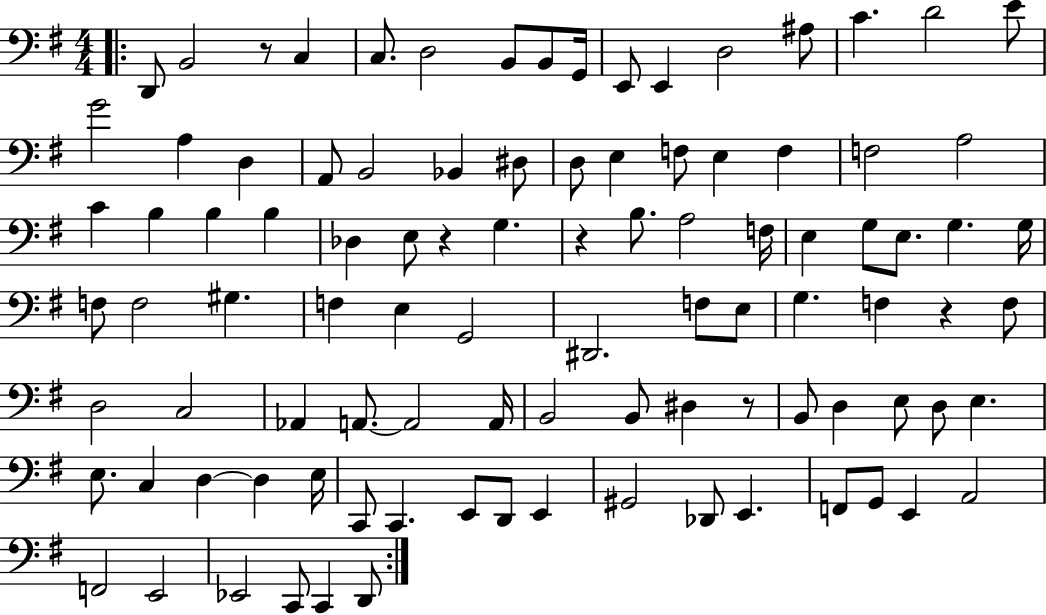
D2/e B2/h R/e C3/q C3/e. D3/h B2/e B2/e G2/s E2/e E2/q D3/h A#3/e C4/q. D4/h E4/e G4/h A3/q D3/q A2/e B2/h Bb2/q D#3/e D3/e E3/q F3/e E3/q F3/q F3/h A3/h C4/q B3/q B3/q B3/q Db3/q E3/e R/q G3/q. R/q B3/e. A3/h F3/s E3/q G3/e E3/e. G3/q. G3/s F3/e F3/h G#3/q. F3/q E3/q G2/h D#2/h. F3/e E3/e G3/q. F3/q R/q F3/e D3/h C3/h Ab2/q A2/e. A2/h A2/s B2/h B2/e D#3/q R/e B2/e D3/q E3/e D3/e E3/q. E3/e. C3/q D3/q D3/q E3/s C2/e C2/q. E2/e D2/e E2/q G#2/h Db2/e E2/q. F2/e G2/e E2/q A2/h F2/h E2/h Eb2/h C2/e C2/q D2/e